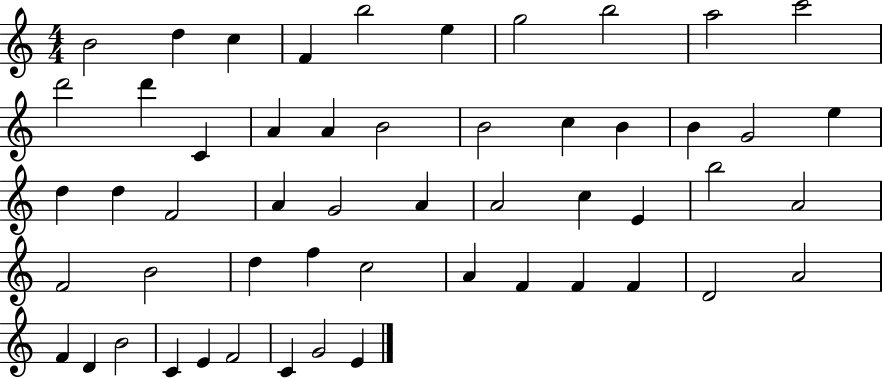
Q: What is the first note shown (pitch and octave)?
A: B4